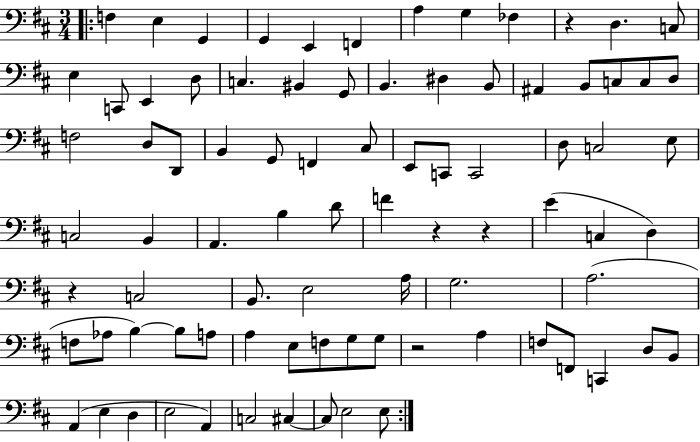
X:1
T:
M:3/4
L:1/8
K:D clef=bass
|: =F,2 E,2 G,,2 | G,,2 E,,2 =F,,2 | A,2 G,2 _F,2 | z2 D,3 =C, |
E,2 =C,, E,,2 D, | =C,3 ^B,,2 G,, | B,,3 ^D,2 B,, | ^A,,2 B,, =C, =C, D, |
=F,4 D, D,, | B,,2 G,, =F,,2 C, | E,, =C,, =C,,4 | D, =C,4 E, |
=C,4 B,,2 | A,,3 B,2 D | =F2 z2 z2 | (E2 =C,2 D,2) |
z2 =C,4 | B,,3/2 E,4 A,/2 | G,6 | (A,6 |
=F, _A, B,2-) B, =A, | A,2 E, =F, G, G, | z4 A,2 | =F, =F,, =C,,2 D, B,, |
(A,,2 E,2 D,2 | E,4 A,,2) | =C,4 ^C,2- | C, E,4 E, :|